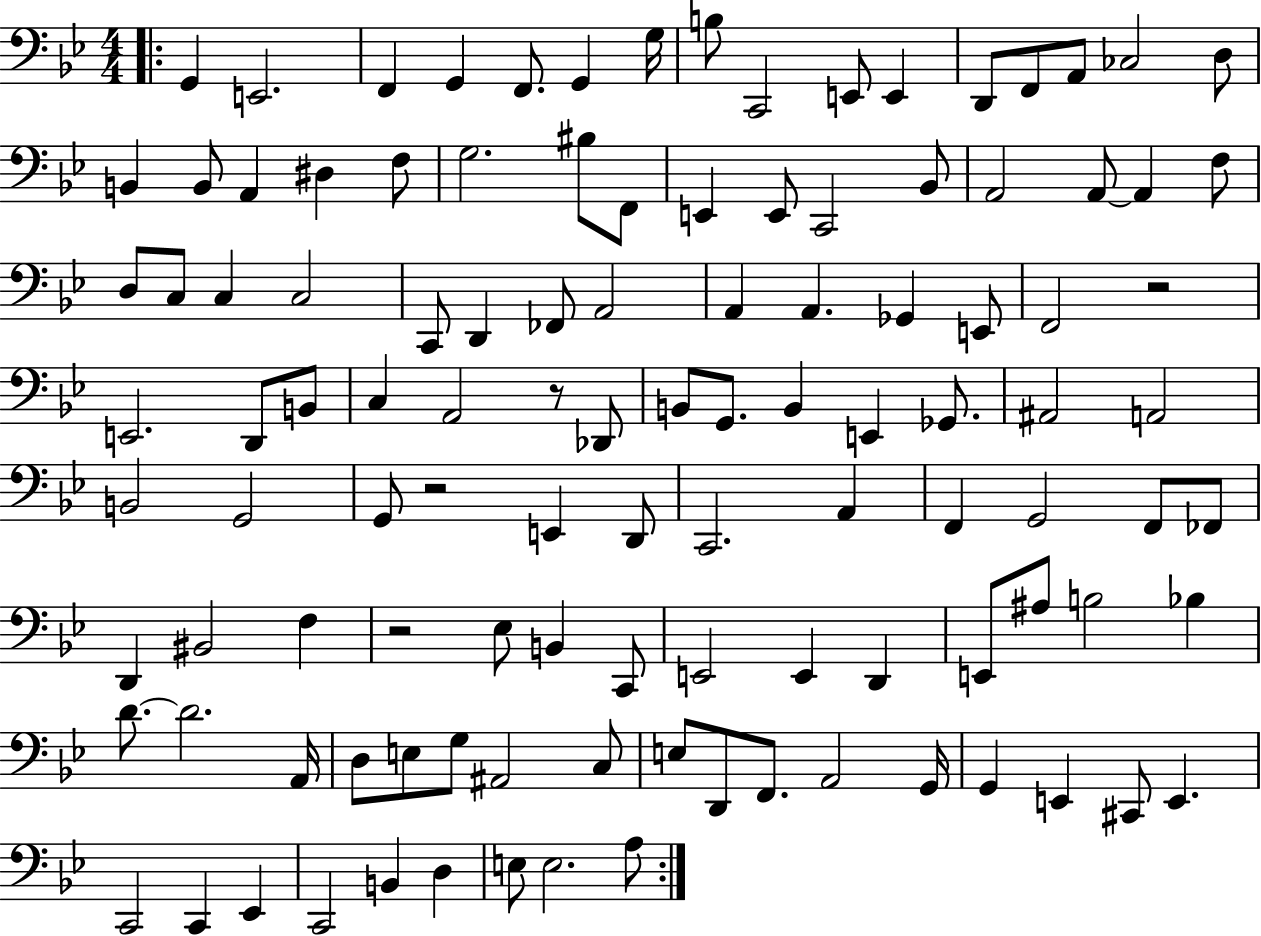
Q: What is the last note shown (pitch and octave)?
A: A3